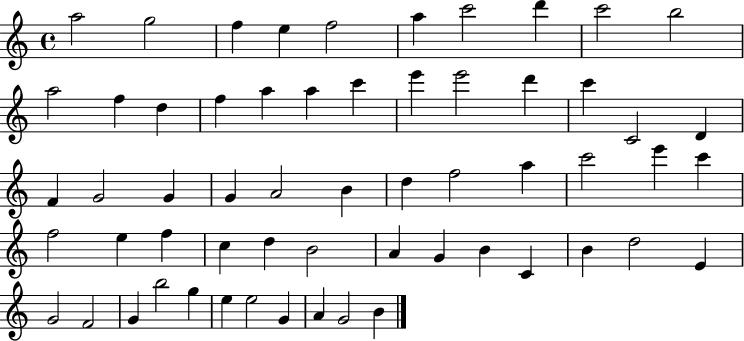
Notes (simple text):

A5/h G5/h F5/q E5/q F5/h A5/q C6/h D6/q C6/h B5/h A5/h F5/q D5/q F5/q A5/q A5/q C6/q E6/q E6/h D6/q C6/q C4/h D4/q F4/q G4/h G4/q G4/q A4/h B4/q D5/q F5/h A5/q C6/h E6/q C6/q F5/h E5/q F5/q C5/q D5/q B4/h A4/q G4/q B4/q C4/q B4/q D5/h E4/q G4/h F4/h G4/q B5/h G5/q E5/q E5/h G4/q A4/q G4/h B4/q